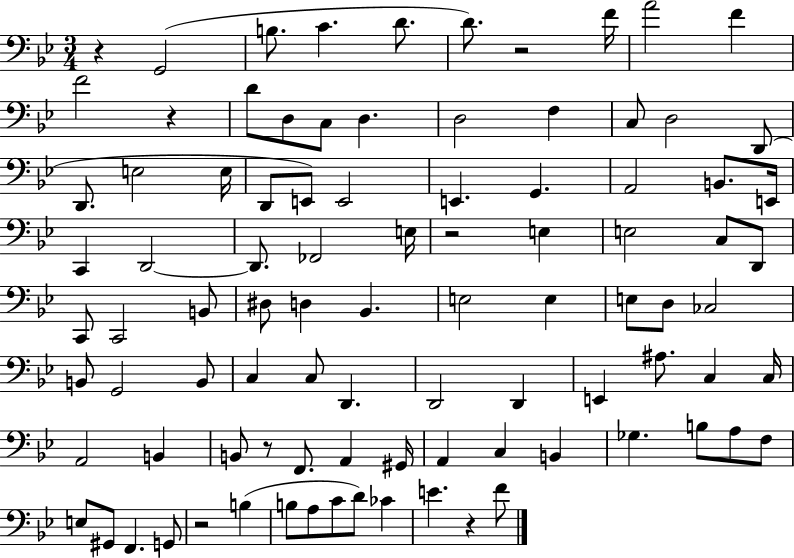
X:1
T:
M:3/4
L:1/8
K:Bb clef=bass
z2 (G,,4 | =B,3/2 C3 D3/2 | D3/2) z4 F/2 | A4 F2 |
F4 z2 | D D, C, D,3 | D,4 F,2 | C, D,4 (D,, |
D,,3/2 =E,4 =E,/2 | D,, =E,,) =E,,4 | =E,,3 G,,3 | A,,4 =B,,3/2 =E,,/2 |
C,,2 D,,4- | D,,3/2 _F,,4 =E,/2 | z4 =E,2 | =E,4 C, D,, |
C,, C,,4 =B,, | ^D, =D,2 B,,3 | =E,4 =E,2 | =E, D, _C,4 |
=B,, G,,4 =B,, | C,2 C, D,,3 | D,,4 D,,2 | =E,,2 ^A,3/2 C,2 C,/2 |
A,,4 =B,,2 | =B,, z F,,3/2 A,,2 ^G,,/2 | A,,2 C,2 =B,,2 | _G,3 =B, A, F, |
=E, ^G,, F,,3 =G,, | z4 (=B,2 | =B, A, C D) _C2 | =E3 z2 F |]